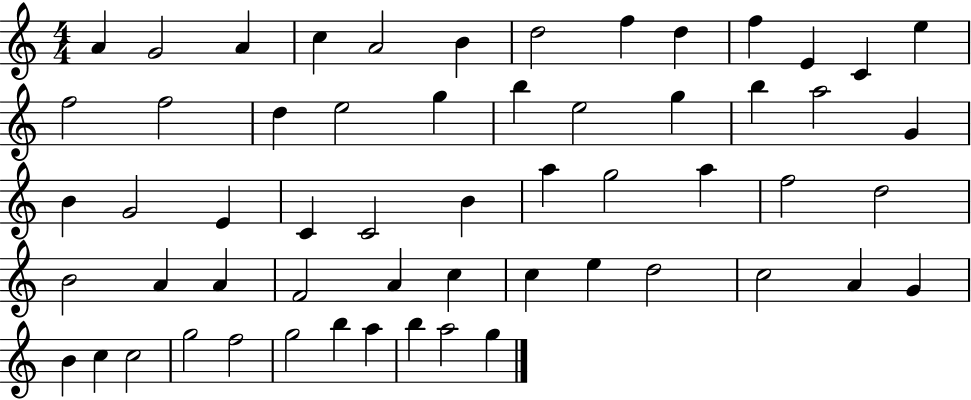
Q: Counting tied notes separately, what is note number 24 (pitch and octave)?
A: G4